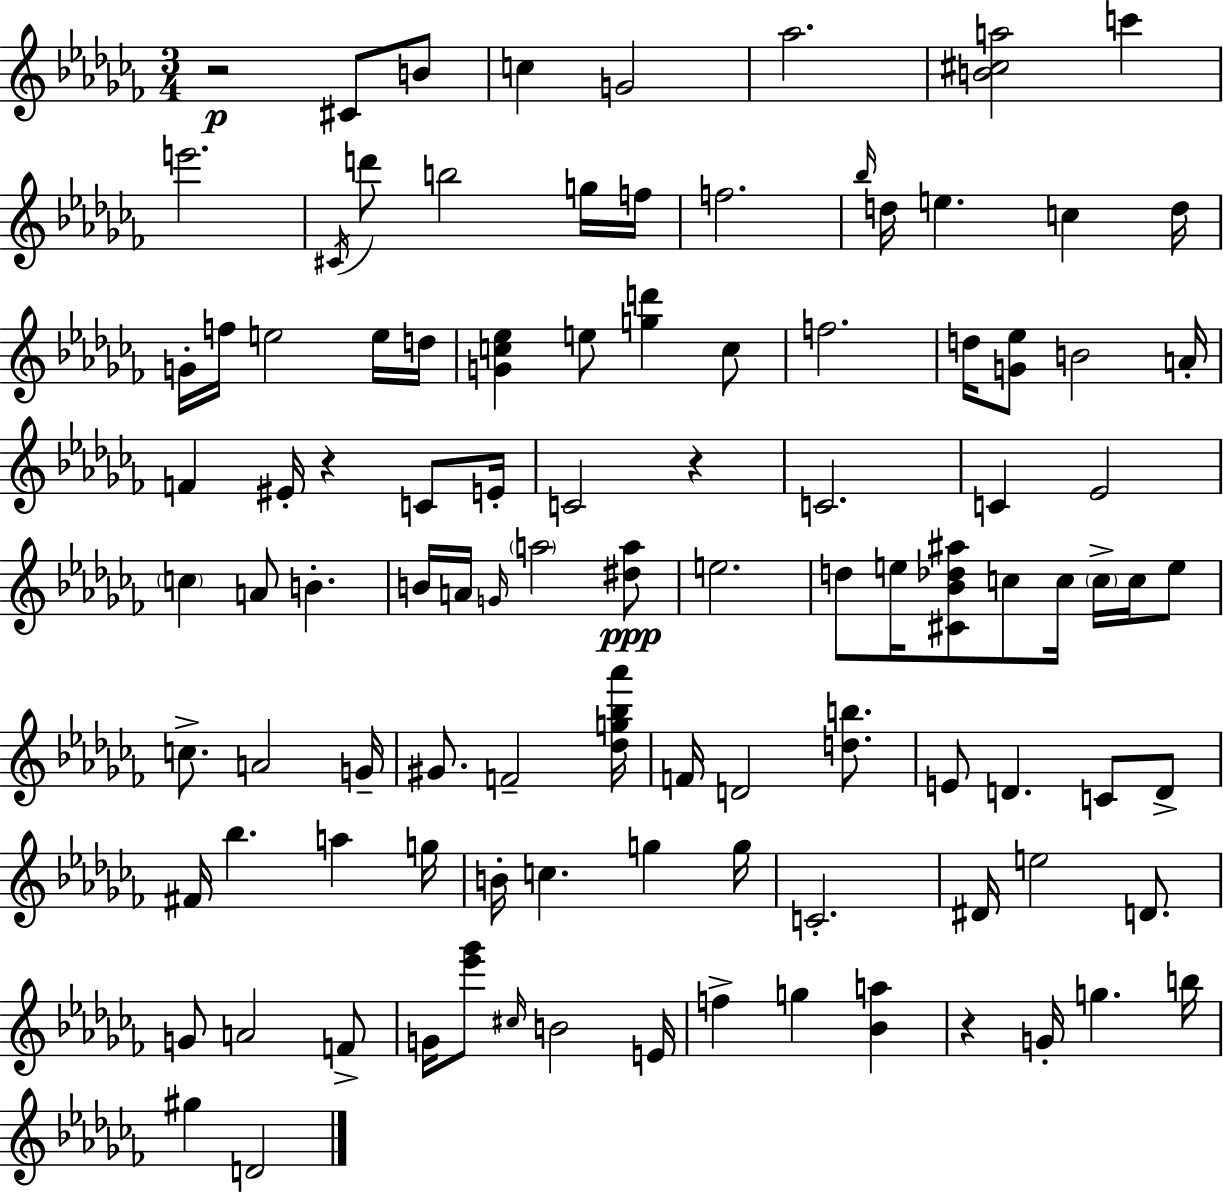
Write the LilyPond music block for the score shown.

{
  \clef treble
  \numericTimeSignature
  \time 3/4
  \key aes \minor
  r2\p cis'8 b'8 | c''4 g'2 | aes''2. | <b' cis'' a''>2 c'''4 | \break e'''2. | \acciaccatura { cis'16 } d'''8 b''2 g''16 f''16 | f''2. | \grace { bes''16 } d''16 e''4. c''4 d''16 | \break g'16-. f''16 e''2 e''16 d''16 | <g' c'' ees''>4 e''8 <g'' d'''>4 c''8 | f''2. | d''16 <g' ees''>8 b'2 a'16-. | \break f'4 eis'16-. r4 c'8 e'16-. | c'2 r4 | c'2. | c'4 ees'2 | \break \parenthesize c''4 a'8 b'4.-. | b'16 a'16 \grace { g'16 } \parenthesize a''2 <dis'' a''>8\ppp | e''2. | d''8 e''16 <cis' bes' des'' ais''>8 c''8 c''16 \parenthesize c''16-> c''16 e''8 | \break c''8.-> a'2 g'16-- | gis'8. f'2-- <des'' g'' bes'' aes'''>16 | f'16 d'2 <d'' b''>8. | e'8 d'4. c'8 d'8-> | \break fis'16 bes''4. a''4 g''16 | b'16-. c''4. g''4 g''16 | c'2.-. | dis'16 e''2 d'8. | \break g'8 a'2 f'8-> | g'16 <ees''' ges'''>8 \grace { cis''16 } b'2 e'16 | f''4-> g''4 <bes' a''>4 | r4 g'16-. g''4. b''16 | \break gis''4 d'2 | \bar "|."
}